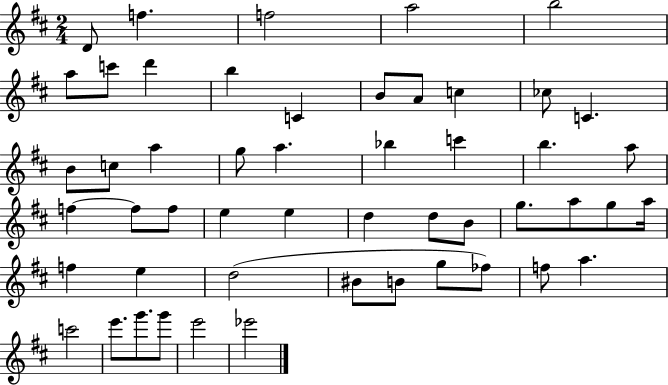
{
  \clef treble
  \numericTimeSignature
  \time 2/4
  \key d \major
  d'8 f''4. | f''2 | a''2 | b''2 | \break a''8 c'''8 d'''4 | b''4 c'4 | b'8 a'8 c''4 | ces''8 c'4. | \break b'8 c''8 a''4 | g''8 a''4. | bes''4 c'''4 | b''4. a''8 | \break f''4~ f''8 f''8 | e''4 e''4 | d''4 d''8 b'8 | g''8. a''8 g''8 a''16 | \break f''4 e''4 | d''2( | bis'8 b'8 g''8 fes''8) | f''8 a''4. | \break c'''2 | e'''8. g'''8. g'''8 | e'''2 | ees'''2 | \break \bar "|."
}